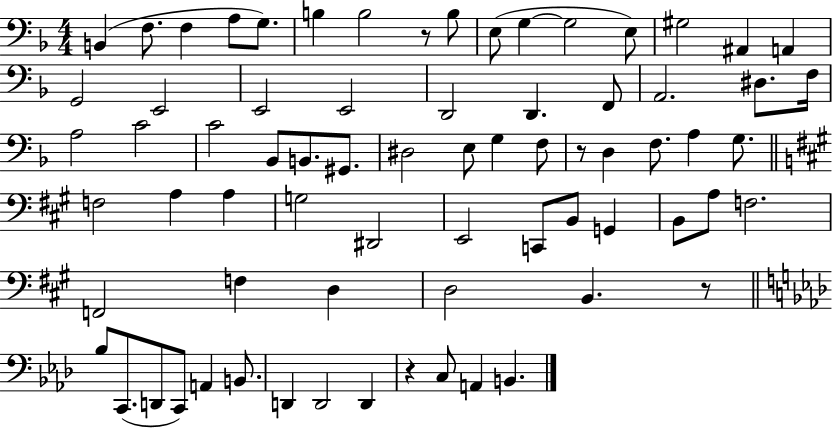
B2/q F3/e. F3/q A3/e G3/e. B3/q B3/h R/e B3/e E3/e G3/q G3/h E3/e G#3/h A#2/q A2/q G2/h E2/h E2/h E2/h D2/h D2/q. F2/e A2/h. D#3/e. F3/s A3/h C4/h C4/h Bb2/e B2/e. G#2/e. D#3/h E3/e G3/q F3/e R/e D3/q F3/e. A3/q G3/e. F3/h A3/q A3/q G3/h D#2/h E2/h C2/e B2/e G2/q B2/e A3/e F3/h. F2/h F3/q D3/q D3/h B2/q. R/e Bb3/e C2/e. D2/e C2/e A2/q B2/e. D2/q D2/h D2/q R/q C3/e A2/q B2/q.